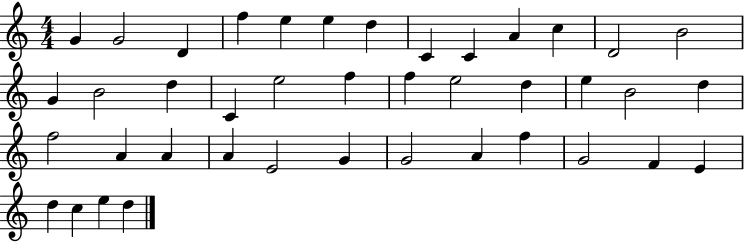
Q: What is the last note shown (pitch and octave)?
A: D5